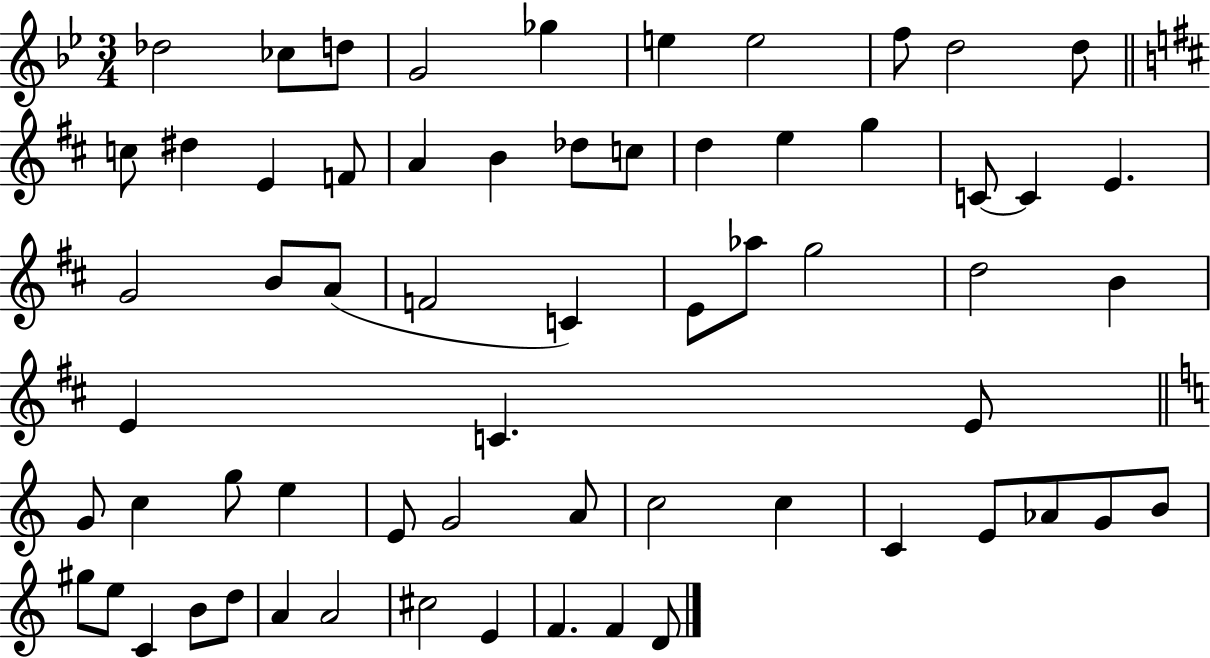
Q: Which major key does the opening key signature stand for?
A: Bb major